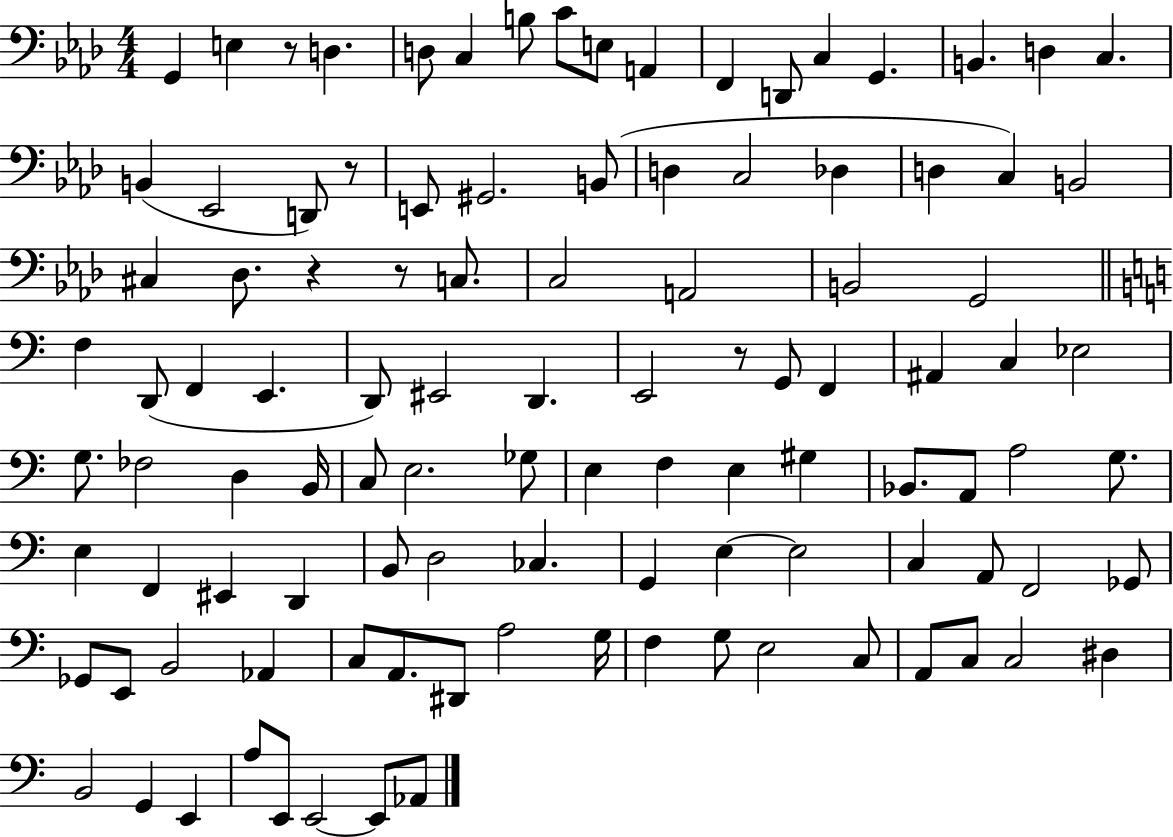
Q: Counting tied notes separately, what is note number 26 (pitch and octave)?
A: D3